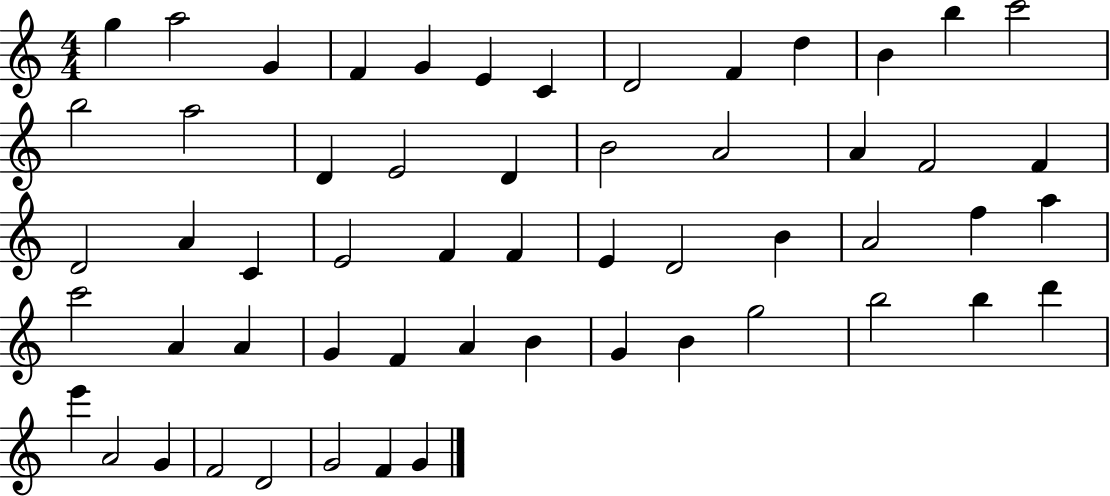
X:1
T:
M:4/4
L:1/8
K:C
g2 a4 G2 | F2 G2 E2 C2 | D4 F2 d2 | B2 b2 c'4 |
b4 a4 | D2 E4 D2 | B4 A4 | A2 F4 F2 |
D4 A2 C2 | E4 F2 F2 | E2 D4 B2 | A4 f2 a2 |
c'4 A2 A2 | G2 F2 A2 B2 | G2 B2 g4 | b4 b2 d'2 |
e'2 A4 G2 | F4 D4 | G4 F2 G2 |]